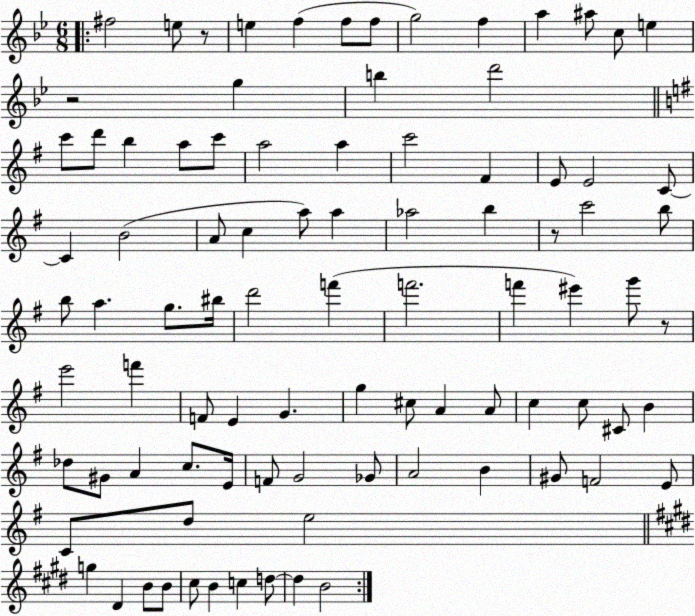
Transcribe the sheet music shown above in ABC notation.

X:1
T:
M:6/8
L:1/8
K:Bb
|: ^f4 =e z | =e2 (f2 f f | g4) f2 | a2 ^a c =e2 |
z4 g2 | =b2 d'4 ||
K:G
c' d' b2 a c' | a4 a2 | c'4 F2 | E E4 C- |
C2 (B4 | A c2 a) a2 | _a4 b2 | z c'4 b |
b a3 g3/2 ^b/2 | d'4 (=f'2 | =f'6 | =f'2 ^e'2) g' z |
e'4 =f'2 | =F E2 G3 | g2 ^c A2 A | c2 c ^C B2 |
_d ^G A2 c3/2 E/2 | =F G4 _G | A4 B2 | ^G =F4 E |
C d e4 ||
K:E
=g2 D2 B B | c B2 =c2 =d- | =d2 B4 :|